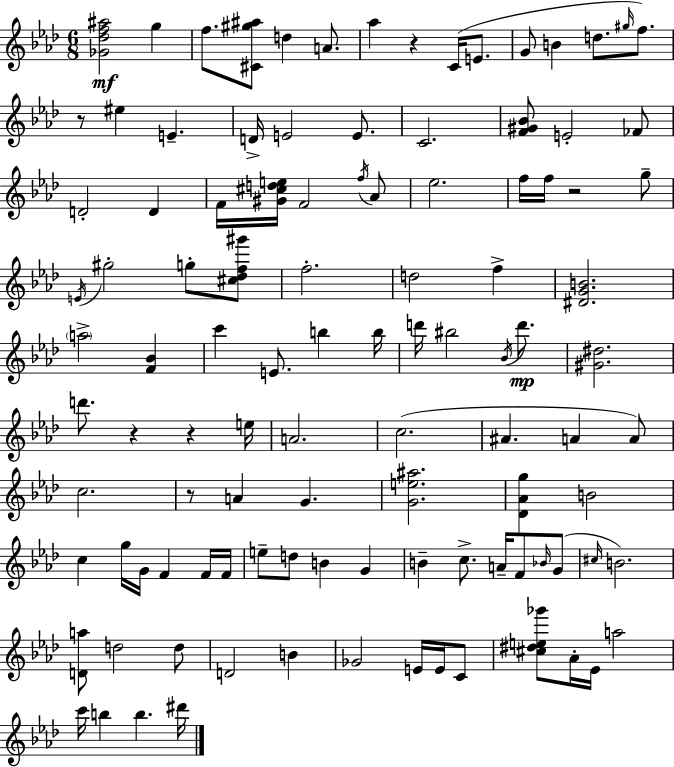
[Gb4,Db5,F5,A#5]/h G5/q F5/e. [C#4,G#5,A#5]/e D5/q A4/e. Ab5/q R/q C4/s E4/e. G4/e B4/q D5/e. {G#5/s} F5/e. R/e E#5/q E4/q. D4/s E4/h E4/e. C4/h. [F4,G#4,Bb4]/e E4/h Fb4/e D4/h D4/q F4/s [G#4,C#5,D5,E5]/s F4/h {F5/s} Ab4/e Eb5/h. F5/s F5/s R/h G5/e {E4/s} G#5/h G5/e [C#5,Db5,F5,G#6]/e F5/h. D5/h F5/q [D#4,G4,B4]/h. A5/h [F4,Bb4]/q C6/q E4/e. B5/q B5/s D6/s B#5/h {Bb4/s} D6/e. [G#4,D#5]/h. D6/e. R/q R/q E5/s A4/h. C5/h. A#4/q. A4/q A4/e C5/h. R/e A4/q G4/q. [G4,E5,A#5]/h. [Db4,Ab4,G5]/q B4/h C5/q G5/s G4/s F4/q F4/s F4/s E5/e D5/e B4/q G4/q B4/q C5/e. A4/s F4/e {Bb4/s} G4/e {C#5/s} B4/h. [D4,A5]/e D5/h D5/e D4/h B4/q Gb4/h E4/s E4/s C4/e [C#5,D#5,E5,Gb6]/e Ab4/s Eb4/s A5/h C6/s B5/q B5/q. D#6/s